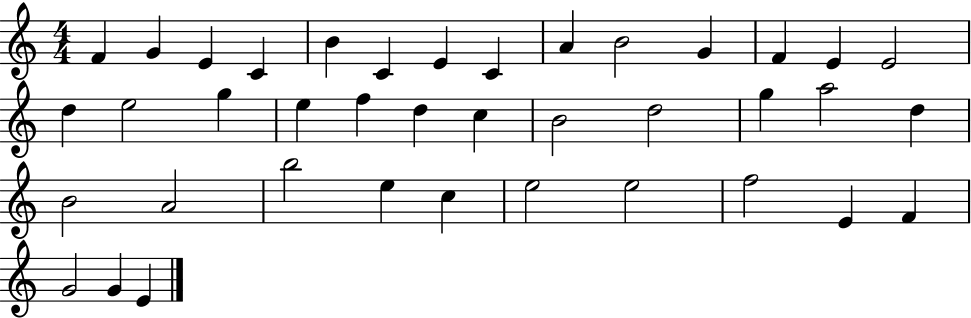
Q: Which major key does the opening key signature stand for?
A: C major